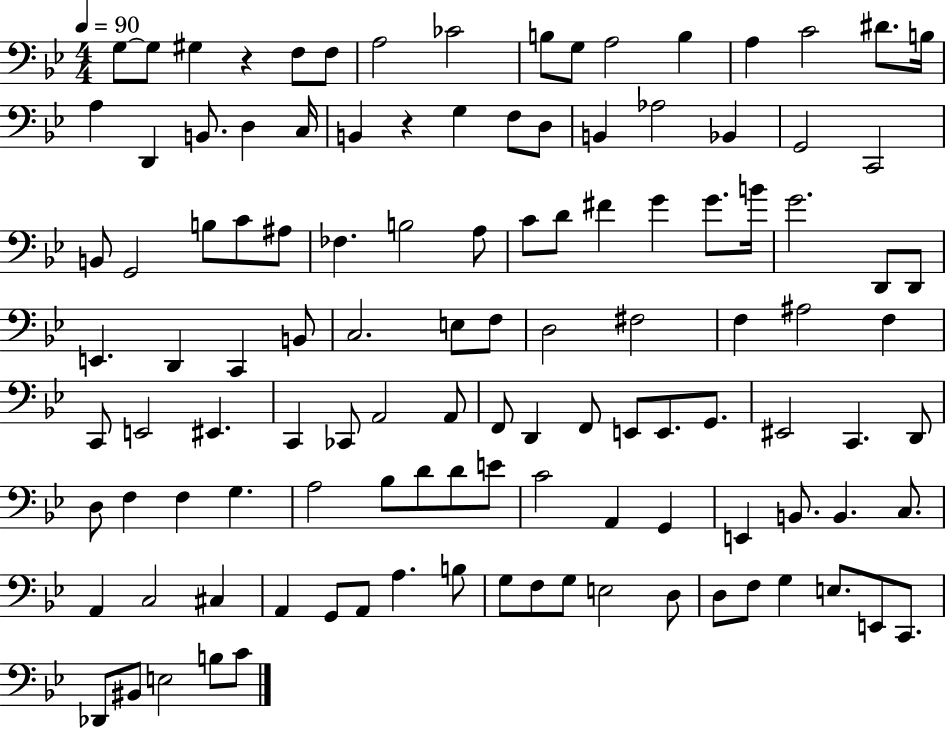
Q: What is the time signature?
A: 4/4